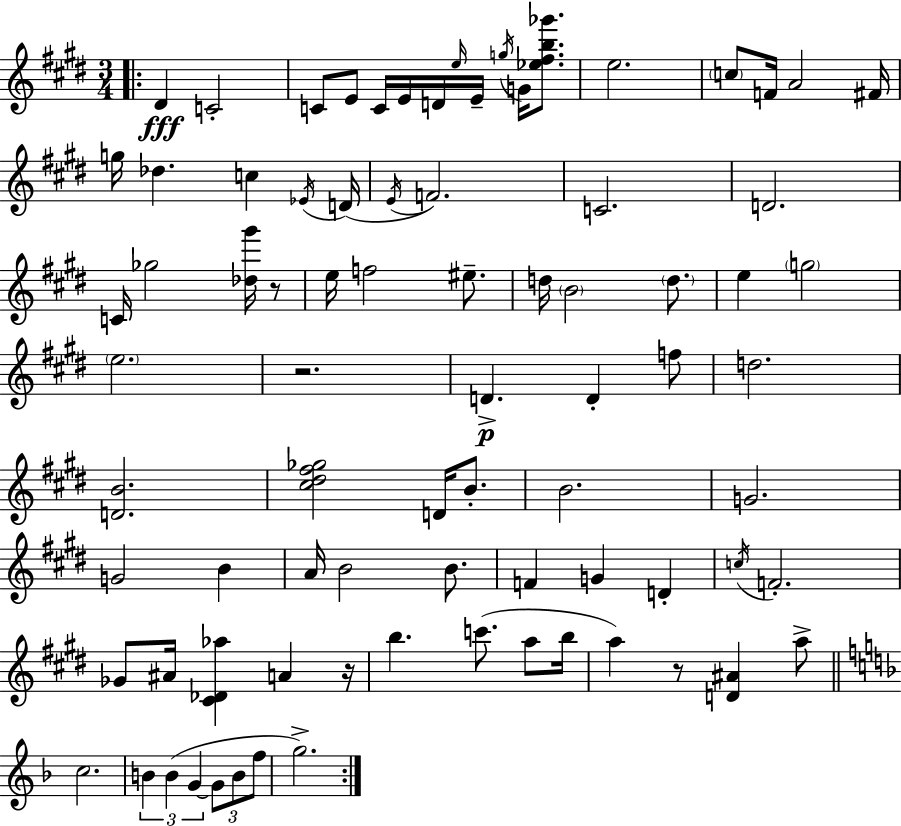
D#4/q C4/h C4/e E4/e C4/s E4/s D4/s {E5/s} E4/s {G5/s} G4/s [Eb5,F#5,B5,Gb6]/e. E5/h. C5/e F4/s A4/h F#4/s G5/s Db5/q. C5/q {Eb4/s} D4/s {E4/s} F4/h. C4/h. D4/h. C4/s Gb5/h [Db5,G#6]/s R/e E5/s F5/h E#5/e. D5/s B4/h D5/e. E5/q G5/h E5/h. R/h. D4/q. D4/q F5/e D5/h. [D4,B4]/h. [C#5,D#5,F#5,Gb5]/h D4/s B4/e. B4/h. G4/h. G4/h B4/q A4/s B4/h B4/e. F4/q G4/q D4/q {C5/s} F4/h. Gb4/e A#4/s [C#4,Db4,Ab5]/q A4/q R/s B5/q. C6/e. A5/e B5/s A5/q R/e [D4,A#4]/q A5/e C5/h. 3(B4/q B4/q G4/q) 3(G4/e B4/e F5/e) G5/h.